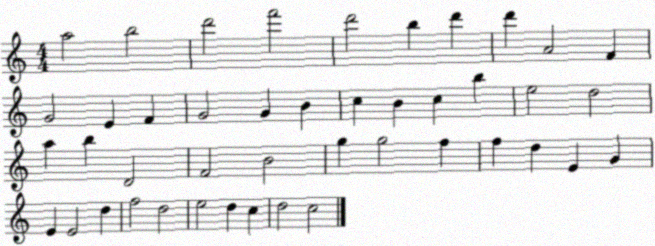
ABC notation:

X:1
T:
M:4/4
L:1/8
K:C
a4 b4 | d'4 f'4 | d'4 b2 d'2 | d'2 A4 F2 |
G4 E2 F2 | G4 G2 B2 | c2 B2 c2 b2 | e4 d4 |
a2 b2 D4 | F4 B4 | g2 g4 f2 | f2 d2 E2 G2 |
E2 E4 d2 | f4 d4 | e4 d2 c2 | d4 c4 |]